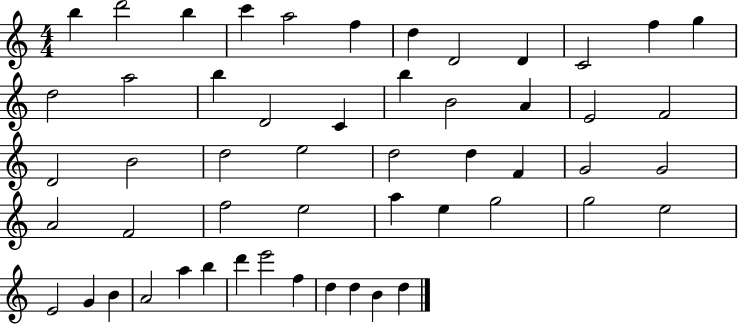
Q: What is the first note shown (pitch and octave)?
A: B5